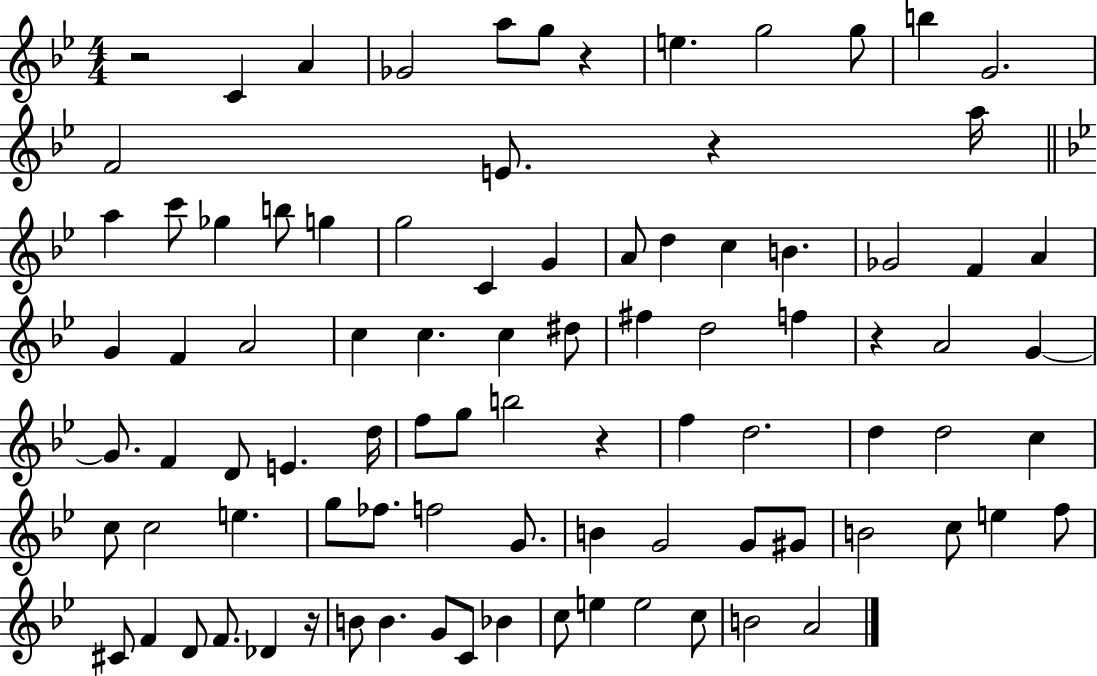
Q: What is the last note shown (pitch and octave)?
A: A4